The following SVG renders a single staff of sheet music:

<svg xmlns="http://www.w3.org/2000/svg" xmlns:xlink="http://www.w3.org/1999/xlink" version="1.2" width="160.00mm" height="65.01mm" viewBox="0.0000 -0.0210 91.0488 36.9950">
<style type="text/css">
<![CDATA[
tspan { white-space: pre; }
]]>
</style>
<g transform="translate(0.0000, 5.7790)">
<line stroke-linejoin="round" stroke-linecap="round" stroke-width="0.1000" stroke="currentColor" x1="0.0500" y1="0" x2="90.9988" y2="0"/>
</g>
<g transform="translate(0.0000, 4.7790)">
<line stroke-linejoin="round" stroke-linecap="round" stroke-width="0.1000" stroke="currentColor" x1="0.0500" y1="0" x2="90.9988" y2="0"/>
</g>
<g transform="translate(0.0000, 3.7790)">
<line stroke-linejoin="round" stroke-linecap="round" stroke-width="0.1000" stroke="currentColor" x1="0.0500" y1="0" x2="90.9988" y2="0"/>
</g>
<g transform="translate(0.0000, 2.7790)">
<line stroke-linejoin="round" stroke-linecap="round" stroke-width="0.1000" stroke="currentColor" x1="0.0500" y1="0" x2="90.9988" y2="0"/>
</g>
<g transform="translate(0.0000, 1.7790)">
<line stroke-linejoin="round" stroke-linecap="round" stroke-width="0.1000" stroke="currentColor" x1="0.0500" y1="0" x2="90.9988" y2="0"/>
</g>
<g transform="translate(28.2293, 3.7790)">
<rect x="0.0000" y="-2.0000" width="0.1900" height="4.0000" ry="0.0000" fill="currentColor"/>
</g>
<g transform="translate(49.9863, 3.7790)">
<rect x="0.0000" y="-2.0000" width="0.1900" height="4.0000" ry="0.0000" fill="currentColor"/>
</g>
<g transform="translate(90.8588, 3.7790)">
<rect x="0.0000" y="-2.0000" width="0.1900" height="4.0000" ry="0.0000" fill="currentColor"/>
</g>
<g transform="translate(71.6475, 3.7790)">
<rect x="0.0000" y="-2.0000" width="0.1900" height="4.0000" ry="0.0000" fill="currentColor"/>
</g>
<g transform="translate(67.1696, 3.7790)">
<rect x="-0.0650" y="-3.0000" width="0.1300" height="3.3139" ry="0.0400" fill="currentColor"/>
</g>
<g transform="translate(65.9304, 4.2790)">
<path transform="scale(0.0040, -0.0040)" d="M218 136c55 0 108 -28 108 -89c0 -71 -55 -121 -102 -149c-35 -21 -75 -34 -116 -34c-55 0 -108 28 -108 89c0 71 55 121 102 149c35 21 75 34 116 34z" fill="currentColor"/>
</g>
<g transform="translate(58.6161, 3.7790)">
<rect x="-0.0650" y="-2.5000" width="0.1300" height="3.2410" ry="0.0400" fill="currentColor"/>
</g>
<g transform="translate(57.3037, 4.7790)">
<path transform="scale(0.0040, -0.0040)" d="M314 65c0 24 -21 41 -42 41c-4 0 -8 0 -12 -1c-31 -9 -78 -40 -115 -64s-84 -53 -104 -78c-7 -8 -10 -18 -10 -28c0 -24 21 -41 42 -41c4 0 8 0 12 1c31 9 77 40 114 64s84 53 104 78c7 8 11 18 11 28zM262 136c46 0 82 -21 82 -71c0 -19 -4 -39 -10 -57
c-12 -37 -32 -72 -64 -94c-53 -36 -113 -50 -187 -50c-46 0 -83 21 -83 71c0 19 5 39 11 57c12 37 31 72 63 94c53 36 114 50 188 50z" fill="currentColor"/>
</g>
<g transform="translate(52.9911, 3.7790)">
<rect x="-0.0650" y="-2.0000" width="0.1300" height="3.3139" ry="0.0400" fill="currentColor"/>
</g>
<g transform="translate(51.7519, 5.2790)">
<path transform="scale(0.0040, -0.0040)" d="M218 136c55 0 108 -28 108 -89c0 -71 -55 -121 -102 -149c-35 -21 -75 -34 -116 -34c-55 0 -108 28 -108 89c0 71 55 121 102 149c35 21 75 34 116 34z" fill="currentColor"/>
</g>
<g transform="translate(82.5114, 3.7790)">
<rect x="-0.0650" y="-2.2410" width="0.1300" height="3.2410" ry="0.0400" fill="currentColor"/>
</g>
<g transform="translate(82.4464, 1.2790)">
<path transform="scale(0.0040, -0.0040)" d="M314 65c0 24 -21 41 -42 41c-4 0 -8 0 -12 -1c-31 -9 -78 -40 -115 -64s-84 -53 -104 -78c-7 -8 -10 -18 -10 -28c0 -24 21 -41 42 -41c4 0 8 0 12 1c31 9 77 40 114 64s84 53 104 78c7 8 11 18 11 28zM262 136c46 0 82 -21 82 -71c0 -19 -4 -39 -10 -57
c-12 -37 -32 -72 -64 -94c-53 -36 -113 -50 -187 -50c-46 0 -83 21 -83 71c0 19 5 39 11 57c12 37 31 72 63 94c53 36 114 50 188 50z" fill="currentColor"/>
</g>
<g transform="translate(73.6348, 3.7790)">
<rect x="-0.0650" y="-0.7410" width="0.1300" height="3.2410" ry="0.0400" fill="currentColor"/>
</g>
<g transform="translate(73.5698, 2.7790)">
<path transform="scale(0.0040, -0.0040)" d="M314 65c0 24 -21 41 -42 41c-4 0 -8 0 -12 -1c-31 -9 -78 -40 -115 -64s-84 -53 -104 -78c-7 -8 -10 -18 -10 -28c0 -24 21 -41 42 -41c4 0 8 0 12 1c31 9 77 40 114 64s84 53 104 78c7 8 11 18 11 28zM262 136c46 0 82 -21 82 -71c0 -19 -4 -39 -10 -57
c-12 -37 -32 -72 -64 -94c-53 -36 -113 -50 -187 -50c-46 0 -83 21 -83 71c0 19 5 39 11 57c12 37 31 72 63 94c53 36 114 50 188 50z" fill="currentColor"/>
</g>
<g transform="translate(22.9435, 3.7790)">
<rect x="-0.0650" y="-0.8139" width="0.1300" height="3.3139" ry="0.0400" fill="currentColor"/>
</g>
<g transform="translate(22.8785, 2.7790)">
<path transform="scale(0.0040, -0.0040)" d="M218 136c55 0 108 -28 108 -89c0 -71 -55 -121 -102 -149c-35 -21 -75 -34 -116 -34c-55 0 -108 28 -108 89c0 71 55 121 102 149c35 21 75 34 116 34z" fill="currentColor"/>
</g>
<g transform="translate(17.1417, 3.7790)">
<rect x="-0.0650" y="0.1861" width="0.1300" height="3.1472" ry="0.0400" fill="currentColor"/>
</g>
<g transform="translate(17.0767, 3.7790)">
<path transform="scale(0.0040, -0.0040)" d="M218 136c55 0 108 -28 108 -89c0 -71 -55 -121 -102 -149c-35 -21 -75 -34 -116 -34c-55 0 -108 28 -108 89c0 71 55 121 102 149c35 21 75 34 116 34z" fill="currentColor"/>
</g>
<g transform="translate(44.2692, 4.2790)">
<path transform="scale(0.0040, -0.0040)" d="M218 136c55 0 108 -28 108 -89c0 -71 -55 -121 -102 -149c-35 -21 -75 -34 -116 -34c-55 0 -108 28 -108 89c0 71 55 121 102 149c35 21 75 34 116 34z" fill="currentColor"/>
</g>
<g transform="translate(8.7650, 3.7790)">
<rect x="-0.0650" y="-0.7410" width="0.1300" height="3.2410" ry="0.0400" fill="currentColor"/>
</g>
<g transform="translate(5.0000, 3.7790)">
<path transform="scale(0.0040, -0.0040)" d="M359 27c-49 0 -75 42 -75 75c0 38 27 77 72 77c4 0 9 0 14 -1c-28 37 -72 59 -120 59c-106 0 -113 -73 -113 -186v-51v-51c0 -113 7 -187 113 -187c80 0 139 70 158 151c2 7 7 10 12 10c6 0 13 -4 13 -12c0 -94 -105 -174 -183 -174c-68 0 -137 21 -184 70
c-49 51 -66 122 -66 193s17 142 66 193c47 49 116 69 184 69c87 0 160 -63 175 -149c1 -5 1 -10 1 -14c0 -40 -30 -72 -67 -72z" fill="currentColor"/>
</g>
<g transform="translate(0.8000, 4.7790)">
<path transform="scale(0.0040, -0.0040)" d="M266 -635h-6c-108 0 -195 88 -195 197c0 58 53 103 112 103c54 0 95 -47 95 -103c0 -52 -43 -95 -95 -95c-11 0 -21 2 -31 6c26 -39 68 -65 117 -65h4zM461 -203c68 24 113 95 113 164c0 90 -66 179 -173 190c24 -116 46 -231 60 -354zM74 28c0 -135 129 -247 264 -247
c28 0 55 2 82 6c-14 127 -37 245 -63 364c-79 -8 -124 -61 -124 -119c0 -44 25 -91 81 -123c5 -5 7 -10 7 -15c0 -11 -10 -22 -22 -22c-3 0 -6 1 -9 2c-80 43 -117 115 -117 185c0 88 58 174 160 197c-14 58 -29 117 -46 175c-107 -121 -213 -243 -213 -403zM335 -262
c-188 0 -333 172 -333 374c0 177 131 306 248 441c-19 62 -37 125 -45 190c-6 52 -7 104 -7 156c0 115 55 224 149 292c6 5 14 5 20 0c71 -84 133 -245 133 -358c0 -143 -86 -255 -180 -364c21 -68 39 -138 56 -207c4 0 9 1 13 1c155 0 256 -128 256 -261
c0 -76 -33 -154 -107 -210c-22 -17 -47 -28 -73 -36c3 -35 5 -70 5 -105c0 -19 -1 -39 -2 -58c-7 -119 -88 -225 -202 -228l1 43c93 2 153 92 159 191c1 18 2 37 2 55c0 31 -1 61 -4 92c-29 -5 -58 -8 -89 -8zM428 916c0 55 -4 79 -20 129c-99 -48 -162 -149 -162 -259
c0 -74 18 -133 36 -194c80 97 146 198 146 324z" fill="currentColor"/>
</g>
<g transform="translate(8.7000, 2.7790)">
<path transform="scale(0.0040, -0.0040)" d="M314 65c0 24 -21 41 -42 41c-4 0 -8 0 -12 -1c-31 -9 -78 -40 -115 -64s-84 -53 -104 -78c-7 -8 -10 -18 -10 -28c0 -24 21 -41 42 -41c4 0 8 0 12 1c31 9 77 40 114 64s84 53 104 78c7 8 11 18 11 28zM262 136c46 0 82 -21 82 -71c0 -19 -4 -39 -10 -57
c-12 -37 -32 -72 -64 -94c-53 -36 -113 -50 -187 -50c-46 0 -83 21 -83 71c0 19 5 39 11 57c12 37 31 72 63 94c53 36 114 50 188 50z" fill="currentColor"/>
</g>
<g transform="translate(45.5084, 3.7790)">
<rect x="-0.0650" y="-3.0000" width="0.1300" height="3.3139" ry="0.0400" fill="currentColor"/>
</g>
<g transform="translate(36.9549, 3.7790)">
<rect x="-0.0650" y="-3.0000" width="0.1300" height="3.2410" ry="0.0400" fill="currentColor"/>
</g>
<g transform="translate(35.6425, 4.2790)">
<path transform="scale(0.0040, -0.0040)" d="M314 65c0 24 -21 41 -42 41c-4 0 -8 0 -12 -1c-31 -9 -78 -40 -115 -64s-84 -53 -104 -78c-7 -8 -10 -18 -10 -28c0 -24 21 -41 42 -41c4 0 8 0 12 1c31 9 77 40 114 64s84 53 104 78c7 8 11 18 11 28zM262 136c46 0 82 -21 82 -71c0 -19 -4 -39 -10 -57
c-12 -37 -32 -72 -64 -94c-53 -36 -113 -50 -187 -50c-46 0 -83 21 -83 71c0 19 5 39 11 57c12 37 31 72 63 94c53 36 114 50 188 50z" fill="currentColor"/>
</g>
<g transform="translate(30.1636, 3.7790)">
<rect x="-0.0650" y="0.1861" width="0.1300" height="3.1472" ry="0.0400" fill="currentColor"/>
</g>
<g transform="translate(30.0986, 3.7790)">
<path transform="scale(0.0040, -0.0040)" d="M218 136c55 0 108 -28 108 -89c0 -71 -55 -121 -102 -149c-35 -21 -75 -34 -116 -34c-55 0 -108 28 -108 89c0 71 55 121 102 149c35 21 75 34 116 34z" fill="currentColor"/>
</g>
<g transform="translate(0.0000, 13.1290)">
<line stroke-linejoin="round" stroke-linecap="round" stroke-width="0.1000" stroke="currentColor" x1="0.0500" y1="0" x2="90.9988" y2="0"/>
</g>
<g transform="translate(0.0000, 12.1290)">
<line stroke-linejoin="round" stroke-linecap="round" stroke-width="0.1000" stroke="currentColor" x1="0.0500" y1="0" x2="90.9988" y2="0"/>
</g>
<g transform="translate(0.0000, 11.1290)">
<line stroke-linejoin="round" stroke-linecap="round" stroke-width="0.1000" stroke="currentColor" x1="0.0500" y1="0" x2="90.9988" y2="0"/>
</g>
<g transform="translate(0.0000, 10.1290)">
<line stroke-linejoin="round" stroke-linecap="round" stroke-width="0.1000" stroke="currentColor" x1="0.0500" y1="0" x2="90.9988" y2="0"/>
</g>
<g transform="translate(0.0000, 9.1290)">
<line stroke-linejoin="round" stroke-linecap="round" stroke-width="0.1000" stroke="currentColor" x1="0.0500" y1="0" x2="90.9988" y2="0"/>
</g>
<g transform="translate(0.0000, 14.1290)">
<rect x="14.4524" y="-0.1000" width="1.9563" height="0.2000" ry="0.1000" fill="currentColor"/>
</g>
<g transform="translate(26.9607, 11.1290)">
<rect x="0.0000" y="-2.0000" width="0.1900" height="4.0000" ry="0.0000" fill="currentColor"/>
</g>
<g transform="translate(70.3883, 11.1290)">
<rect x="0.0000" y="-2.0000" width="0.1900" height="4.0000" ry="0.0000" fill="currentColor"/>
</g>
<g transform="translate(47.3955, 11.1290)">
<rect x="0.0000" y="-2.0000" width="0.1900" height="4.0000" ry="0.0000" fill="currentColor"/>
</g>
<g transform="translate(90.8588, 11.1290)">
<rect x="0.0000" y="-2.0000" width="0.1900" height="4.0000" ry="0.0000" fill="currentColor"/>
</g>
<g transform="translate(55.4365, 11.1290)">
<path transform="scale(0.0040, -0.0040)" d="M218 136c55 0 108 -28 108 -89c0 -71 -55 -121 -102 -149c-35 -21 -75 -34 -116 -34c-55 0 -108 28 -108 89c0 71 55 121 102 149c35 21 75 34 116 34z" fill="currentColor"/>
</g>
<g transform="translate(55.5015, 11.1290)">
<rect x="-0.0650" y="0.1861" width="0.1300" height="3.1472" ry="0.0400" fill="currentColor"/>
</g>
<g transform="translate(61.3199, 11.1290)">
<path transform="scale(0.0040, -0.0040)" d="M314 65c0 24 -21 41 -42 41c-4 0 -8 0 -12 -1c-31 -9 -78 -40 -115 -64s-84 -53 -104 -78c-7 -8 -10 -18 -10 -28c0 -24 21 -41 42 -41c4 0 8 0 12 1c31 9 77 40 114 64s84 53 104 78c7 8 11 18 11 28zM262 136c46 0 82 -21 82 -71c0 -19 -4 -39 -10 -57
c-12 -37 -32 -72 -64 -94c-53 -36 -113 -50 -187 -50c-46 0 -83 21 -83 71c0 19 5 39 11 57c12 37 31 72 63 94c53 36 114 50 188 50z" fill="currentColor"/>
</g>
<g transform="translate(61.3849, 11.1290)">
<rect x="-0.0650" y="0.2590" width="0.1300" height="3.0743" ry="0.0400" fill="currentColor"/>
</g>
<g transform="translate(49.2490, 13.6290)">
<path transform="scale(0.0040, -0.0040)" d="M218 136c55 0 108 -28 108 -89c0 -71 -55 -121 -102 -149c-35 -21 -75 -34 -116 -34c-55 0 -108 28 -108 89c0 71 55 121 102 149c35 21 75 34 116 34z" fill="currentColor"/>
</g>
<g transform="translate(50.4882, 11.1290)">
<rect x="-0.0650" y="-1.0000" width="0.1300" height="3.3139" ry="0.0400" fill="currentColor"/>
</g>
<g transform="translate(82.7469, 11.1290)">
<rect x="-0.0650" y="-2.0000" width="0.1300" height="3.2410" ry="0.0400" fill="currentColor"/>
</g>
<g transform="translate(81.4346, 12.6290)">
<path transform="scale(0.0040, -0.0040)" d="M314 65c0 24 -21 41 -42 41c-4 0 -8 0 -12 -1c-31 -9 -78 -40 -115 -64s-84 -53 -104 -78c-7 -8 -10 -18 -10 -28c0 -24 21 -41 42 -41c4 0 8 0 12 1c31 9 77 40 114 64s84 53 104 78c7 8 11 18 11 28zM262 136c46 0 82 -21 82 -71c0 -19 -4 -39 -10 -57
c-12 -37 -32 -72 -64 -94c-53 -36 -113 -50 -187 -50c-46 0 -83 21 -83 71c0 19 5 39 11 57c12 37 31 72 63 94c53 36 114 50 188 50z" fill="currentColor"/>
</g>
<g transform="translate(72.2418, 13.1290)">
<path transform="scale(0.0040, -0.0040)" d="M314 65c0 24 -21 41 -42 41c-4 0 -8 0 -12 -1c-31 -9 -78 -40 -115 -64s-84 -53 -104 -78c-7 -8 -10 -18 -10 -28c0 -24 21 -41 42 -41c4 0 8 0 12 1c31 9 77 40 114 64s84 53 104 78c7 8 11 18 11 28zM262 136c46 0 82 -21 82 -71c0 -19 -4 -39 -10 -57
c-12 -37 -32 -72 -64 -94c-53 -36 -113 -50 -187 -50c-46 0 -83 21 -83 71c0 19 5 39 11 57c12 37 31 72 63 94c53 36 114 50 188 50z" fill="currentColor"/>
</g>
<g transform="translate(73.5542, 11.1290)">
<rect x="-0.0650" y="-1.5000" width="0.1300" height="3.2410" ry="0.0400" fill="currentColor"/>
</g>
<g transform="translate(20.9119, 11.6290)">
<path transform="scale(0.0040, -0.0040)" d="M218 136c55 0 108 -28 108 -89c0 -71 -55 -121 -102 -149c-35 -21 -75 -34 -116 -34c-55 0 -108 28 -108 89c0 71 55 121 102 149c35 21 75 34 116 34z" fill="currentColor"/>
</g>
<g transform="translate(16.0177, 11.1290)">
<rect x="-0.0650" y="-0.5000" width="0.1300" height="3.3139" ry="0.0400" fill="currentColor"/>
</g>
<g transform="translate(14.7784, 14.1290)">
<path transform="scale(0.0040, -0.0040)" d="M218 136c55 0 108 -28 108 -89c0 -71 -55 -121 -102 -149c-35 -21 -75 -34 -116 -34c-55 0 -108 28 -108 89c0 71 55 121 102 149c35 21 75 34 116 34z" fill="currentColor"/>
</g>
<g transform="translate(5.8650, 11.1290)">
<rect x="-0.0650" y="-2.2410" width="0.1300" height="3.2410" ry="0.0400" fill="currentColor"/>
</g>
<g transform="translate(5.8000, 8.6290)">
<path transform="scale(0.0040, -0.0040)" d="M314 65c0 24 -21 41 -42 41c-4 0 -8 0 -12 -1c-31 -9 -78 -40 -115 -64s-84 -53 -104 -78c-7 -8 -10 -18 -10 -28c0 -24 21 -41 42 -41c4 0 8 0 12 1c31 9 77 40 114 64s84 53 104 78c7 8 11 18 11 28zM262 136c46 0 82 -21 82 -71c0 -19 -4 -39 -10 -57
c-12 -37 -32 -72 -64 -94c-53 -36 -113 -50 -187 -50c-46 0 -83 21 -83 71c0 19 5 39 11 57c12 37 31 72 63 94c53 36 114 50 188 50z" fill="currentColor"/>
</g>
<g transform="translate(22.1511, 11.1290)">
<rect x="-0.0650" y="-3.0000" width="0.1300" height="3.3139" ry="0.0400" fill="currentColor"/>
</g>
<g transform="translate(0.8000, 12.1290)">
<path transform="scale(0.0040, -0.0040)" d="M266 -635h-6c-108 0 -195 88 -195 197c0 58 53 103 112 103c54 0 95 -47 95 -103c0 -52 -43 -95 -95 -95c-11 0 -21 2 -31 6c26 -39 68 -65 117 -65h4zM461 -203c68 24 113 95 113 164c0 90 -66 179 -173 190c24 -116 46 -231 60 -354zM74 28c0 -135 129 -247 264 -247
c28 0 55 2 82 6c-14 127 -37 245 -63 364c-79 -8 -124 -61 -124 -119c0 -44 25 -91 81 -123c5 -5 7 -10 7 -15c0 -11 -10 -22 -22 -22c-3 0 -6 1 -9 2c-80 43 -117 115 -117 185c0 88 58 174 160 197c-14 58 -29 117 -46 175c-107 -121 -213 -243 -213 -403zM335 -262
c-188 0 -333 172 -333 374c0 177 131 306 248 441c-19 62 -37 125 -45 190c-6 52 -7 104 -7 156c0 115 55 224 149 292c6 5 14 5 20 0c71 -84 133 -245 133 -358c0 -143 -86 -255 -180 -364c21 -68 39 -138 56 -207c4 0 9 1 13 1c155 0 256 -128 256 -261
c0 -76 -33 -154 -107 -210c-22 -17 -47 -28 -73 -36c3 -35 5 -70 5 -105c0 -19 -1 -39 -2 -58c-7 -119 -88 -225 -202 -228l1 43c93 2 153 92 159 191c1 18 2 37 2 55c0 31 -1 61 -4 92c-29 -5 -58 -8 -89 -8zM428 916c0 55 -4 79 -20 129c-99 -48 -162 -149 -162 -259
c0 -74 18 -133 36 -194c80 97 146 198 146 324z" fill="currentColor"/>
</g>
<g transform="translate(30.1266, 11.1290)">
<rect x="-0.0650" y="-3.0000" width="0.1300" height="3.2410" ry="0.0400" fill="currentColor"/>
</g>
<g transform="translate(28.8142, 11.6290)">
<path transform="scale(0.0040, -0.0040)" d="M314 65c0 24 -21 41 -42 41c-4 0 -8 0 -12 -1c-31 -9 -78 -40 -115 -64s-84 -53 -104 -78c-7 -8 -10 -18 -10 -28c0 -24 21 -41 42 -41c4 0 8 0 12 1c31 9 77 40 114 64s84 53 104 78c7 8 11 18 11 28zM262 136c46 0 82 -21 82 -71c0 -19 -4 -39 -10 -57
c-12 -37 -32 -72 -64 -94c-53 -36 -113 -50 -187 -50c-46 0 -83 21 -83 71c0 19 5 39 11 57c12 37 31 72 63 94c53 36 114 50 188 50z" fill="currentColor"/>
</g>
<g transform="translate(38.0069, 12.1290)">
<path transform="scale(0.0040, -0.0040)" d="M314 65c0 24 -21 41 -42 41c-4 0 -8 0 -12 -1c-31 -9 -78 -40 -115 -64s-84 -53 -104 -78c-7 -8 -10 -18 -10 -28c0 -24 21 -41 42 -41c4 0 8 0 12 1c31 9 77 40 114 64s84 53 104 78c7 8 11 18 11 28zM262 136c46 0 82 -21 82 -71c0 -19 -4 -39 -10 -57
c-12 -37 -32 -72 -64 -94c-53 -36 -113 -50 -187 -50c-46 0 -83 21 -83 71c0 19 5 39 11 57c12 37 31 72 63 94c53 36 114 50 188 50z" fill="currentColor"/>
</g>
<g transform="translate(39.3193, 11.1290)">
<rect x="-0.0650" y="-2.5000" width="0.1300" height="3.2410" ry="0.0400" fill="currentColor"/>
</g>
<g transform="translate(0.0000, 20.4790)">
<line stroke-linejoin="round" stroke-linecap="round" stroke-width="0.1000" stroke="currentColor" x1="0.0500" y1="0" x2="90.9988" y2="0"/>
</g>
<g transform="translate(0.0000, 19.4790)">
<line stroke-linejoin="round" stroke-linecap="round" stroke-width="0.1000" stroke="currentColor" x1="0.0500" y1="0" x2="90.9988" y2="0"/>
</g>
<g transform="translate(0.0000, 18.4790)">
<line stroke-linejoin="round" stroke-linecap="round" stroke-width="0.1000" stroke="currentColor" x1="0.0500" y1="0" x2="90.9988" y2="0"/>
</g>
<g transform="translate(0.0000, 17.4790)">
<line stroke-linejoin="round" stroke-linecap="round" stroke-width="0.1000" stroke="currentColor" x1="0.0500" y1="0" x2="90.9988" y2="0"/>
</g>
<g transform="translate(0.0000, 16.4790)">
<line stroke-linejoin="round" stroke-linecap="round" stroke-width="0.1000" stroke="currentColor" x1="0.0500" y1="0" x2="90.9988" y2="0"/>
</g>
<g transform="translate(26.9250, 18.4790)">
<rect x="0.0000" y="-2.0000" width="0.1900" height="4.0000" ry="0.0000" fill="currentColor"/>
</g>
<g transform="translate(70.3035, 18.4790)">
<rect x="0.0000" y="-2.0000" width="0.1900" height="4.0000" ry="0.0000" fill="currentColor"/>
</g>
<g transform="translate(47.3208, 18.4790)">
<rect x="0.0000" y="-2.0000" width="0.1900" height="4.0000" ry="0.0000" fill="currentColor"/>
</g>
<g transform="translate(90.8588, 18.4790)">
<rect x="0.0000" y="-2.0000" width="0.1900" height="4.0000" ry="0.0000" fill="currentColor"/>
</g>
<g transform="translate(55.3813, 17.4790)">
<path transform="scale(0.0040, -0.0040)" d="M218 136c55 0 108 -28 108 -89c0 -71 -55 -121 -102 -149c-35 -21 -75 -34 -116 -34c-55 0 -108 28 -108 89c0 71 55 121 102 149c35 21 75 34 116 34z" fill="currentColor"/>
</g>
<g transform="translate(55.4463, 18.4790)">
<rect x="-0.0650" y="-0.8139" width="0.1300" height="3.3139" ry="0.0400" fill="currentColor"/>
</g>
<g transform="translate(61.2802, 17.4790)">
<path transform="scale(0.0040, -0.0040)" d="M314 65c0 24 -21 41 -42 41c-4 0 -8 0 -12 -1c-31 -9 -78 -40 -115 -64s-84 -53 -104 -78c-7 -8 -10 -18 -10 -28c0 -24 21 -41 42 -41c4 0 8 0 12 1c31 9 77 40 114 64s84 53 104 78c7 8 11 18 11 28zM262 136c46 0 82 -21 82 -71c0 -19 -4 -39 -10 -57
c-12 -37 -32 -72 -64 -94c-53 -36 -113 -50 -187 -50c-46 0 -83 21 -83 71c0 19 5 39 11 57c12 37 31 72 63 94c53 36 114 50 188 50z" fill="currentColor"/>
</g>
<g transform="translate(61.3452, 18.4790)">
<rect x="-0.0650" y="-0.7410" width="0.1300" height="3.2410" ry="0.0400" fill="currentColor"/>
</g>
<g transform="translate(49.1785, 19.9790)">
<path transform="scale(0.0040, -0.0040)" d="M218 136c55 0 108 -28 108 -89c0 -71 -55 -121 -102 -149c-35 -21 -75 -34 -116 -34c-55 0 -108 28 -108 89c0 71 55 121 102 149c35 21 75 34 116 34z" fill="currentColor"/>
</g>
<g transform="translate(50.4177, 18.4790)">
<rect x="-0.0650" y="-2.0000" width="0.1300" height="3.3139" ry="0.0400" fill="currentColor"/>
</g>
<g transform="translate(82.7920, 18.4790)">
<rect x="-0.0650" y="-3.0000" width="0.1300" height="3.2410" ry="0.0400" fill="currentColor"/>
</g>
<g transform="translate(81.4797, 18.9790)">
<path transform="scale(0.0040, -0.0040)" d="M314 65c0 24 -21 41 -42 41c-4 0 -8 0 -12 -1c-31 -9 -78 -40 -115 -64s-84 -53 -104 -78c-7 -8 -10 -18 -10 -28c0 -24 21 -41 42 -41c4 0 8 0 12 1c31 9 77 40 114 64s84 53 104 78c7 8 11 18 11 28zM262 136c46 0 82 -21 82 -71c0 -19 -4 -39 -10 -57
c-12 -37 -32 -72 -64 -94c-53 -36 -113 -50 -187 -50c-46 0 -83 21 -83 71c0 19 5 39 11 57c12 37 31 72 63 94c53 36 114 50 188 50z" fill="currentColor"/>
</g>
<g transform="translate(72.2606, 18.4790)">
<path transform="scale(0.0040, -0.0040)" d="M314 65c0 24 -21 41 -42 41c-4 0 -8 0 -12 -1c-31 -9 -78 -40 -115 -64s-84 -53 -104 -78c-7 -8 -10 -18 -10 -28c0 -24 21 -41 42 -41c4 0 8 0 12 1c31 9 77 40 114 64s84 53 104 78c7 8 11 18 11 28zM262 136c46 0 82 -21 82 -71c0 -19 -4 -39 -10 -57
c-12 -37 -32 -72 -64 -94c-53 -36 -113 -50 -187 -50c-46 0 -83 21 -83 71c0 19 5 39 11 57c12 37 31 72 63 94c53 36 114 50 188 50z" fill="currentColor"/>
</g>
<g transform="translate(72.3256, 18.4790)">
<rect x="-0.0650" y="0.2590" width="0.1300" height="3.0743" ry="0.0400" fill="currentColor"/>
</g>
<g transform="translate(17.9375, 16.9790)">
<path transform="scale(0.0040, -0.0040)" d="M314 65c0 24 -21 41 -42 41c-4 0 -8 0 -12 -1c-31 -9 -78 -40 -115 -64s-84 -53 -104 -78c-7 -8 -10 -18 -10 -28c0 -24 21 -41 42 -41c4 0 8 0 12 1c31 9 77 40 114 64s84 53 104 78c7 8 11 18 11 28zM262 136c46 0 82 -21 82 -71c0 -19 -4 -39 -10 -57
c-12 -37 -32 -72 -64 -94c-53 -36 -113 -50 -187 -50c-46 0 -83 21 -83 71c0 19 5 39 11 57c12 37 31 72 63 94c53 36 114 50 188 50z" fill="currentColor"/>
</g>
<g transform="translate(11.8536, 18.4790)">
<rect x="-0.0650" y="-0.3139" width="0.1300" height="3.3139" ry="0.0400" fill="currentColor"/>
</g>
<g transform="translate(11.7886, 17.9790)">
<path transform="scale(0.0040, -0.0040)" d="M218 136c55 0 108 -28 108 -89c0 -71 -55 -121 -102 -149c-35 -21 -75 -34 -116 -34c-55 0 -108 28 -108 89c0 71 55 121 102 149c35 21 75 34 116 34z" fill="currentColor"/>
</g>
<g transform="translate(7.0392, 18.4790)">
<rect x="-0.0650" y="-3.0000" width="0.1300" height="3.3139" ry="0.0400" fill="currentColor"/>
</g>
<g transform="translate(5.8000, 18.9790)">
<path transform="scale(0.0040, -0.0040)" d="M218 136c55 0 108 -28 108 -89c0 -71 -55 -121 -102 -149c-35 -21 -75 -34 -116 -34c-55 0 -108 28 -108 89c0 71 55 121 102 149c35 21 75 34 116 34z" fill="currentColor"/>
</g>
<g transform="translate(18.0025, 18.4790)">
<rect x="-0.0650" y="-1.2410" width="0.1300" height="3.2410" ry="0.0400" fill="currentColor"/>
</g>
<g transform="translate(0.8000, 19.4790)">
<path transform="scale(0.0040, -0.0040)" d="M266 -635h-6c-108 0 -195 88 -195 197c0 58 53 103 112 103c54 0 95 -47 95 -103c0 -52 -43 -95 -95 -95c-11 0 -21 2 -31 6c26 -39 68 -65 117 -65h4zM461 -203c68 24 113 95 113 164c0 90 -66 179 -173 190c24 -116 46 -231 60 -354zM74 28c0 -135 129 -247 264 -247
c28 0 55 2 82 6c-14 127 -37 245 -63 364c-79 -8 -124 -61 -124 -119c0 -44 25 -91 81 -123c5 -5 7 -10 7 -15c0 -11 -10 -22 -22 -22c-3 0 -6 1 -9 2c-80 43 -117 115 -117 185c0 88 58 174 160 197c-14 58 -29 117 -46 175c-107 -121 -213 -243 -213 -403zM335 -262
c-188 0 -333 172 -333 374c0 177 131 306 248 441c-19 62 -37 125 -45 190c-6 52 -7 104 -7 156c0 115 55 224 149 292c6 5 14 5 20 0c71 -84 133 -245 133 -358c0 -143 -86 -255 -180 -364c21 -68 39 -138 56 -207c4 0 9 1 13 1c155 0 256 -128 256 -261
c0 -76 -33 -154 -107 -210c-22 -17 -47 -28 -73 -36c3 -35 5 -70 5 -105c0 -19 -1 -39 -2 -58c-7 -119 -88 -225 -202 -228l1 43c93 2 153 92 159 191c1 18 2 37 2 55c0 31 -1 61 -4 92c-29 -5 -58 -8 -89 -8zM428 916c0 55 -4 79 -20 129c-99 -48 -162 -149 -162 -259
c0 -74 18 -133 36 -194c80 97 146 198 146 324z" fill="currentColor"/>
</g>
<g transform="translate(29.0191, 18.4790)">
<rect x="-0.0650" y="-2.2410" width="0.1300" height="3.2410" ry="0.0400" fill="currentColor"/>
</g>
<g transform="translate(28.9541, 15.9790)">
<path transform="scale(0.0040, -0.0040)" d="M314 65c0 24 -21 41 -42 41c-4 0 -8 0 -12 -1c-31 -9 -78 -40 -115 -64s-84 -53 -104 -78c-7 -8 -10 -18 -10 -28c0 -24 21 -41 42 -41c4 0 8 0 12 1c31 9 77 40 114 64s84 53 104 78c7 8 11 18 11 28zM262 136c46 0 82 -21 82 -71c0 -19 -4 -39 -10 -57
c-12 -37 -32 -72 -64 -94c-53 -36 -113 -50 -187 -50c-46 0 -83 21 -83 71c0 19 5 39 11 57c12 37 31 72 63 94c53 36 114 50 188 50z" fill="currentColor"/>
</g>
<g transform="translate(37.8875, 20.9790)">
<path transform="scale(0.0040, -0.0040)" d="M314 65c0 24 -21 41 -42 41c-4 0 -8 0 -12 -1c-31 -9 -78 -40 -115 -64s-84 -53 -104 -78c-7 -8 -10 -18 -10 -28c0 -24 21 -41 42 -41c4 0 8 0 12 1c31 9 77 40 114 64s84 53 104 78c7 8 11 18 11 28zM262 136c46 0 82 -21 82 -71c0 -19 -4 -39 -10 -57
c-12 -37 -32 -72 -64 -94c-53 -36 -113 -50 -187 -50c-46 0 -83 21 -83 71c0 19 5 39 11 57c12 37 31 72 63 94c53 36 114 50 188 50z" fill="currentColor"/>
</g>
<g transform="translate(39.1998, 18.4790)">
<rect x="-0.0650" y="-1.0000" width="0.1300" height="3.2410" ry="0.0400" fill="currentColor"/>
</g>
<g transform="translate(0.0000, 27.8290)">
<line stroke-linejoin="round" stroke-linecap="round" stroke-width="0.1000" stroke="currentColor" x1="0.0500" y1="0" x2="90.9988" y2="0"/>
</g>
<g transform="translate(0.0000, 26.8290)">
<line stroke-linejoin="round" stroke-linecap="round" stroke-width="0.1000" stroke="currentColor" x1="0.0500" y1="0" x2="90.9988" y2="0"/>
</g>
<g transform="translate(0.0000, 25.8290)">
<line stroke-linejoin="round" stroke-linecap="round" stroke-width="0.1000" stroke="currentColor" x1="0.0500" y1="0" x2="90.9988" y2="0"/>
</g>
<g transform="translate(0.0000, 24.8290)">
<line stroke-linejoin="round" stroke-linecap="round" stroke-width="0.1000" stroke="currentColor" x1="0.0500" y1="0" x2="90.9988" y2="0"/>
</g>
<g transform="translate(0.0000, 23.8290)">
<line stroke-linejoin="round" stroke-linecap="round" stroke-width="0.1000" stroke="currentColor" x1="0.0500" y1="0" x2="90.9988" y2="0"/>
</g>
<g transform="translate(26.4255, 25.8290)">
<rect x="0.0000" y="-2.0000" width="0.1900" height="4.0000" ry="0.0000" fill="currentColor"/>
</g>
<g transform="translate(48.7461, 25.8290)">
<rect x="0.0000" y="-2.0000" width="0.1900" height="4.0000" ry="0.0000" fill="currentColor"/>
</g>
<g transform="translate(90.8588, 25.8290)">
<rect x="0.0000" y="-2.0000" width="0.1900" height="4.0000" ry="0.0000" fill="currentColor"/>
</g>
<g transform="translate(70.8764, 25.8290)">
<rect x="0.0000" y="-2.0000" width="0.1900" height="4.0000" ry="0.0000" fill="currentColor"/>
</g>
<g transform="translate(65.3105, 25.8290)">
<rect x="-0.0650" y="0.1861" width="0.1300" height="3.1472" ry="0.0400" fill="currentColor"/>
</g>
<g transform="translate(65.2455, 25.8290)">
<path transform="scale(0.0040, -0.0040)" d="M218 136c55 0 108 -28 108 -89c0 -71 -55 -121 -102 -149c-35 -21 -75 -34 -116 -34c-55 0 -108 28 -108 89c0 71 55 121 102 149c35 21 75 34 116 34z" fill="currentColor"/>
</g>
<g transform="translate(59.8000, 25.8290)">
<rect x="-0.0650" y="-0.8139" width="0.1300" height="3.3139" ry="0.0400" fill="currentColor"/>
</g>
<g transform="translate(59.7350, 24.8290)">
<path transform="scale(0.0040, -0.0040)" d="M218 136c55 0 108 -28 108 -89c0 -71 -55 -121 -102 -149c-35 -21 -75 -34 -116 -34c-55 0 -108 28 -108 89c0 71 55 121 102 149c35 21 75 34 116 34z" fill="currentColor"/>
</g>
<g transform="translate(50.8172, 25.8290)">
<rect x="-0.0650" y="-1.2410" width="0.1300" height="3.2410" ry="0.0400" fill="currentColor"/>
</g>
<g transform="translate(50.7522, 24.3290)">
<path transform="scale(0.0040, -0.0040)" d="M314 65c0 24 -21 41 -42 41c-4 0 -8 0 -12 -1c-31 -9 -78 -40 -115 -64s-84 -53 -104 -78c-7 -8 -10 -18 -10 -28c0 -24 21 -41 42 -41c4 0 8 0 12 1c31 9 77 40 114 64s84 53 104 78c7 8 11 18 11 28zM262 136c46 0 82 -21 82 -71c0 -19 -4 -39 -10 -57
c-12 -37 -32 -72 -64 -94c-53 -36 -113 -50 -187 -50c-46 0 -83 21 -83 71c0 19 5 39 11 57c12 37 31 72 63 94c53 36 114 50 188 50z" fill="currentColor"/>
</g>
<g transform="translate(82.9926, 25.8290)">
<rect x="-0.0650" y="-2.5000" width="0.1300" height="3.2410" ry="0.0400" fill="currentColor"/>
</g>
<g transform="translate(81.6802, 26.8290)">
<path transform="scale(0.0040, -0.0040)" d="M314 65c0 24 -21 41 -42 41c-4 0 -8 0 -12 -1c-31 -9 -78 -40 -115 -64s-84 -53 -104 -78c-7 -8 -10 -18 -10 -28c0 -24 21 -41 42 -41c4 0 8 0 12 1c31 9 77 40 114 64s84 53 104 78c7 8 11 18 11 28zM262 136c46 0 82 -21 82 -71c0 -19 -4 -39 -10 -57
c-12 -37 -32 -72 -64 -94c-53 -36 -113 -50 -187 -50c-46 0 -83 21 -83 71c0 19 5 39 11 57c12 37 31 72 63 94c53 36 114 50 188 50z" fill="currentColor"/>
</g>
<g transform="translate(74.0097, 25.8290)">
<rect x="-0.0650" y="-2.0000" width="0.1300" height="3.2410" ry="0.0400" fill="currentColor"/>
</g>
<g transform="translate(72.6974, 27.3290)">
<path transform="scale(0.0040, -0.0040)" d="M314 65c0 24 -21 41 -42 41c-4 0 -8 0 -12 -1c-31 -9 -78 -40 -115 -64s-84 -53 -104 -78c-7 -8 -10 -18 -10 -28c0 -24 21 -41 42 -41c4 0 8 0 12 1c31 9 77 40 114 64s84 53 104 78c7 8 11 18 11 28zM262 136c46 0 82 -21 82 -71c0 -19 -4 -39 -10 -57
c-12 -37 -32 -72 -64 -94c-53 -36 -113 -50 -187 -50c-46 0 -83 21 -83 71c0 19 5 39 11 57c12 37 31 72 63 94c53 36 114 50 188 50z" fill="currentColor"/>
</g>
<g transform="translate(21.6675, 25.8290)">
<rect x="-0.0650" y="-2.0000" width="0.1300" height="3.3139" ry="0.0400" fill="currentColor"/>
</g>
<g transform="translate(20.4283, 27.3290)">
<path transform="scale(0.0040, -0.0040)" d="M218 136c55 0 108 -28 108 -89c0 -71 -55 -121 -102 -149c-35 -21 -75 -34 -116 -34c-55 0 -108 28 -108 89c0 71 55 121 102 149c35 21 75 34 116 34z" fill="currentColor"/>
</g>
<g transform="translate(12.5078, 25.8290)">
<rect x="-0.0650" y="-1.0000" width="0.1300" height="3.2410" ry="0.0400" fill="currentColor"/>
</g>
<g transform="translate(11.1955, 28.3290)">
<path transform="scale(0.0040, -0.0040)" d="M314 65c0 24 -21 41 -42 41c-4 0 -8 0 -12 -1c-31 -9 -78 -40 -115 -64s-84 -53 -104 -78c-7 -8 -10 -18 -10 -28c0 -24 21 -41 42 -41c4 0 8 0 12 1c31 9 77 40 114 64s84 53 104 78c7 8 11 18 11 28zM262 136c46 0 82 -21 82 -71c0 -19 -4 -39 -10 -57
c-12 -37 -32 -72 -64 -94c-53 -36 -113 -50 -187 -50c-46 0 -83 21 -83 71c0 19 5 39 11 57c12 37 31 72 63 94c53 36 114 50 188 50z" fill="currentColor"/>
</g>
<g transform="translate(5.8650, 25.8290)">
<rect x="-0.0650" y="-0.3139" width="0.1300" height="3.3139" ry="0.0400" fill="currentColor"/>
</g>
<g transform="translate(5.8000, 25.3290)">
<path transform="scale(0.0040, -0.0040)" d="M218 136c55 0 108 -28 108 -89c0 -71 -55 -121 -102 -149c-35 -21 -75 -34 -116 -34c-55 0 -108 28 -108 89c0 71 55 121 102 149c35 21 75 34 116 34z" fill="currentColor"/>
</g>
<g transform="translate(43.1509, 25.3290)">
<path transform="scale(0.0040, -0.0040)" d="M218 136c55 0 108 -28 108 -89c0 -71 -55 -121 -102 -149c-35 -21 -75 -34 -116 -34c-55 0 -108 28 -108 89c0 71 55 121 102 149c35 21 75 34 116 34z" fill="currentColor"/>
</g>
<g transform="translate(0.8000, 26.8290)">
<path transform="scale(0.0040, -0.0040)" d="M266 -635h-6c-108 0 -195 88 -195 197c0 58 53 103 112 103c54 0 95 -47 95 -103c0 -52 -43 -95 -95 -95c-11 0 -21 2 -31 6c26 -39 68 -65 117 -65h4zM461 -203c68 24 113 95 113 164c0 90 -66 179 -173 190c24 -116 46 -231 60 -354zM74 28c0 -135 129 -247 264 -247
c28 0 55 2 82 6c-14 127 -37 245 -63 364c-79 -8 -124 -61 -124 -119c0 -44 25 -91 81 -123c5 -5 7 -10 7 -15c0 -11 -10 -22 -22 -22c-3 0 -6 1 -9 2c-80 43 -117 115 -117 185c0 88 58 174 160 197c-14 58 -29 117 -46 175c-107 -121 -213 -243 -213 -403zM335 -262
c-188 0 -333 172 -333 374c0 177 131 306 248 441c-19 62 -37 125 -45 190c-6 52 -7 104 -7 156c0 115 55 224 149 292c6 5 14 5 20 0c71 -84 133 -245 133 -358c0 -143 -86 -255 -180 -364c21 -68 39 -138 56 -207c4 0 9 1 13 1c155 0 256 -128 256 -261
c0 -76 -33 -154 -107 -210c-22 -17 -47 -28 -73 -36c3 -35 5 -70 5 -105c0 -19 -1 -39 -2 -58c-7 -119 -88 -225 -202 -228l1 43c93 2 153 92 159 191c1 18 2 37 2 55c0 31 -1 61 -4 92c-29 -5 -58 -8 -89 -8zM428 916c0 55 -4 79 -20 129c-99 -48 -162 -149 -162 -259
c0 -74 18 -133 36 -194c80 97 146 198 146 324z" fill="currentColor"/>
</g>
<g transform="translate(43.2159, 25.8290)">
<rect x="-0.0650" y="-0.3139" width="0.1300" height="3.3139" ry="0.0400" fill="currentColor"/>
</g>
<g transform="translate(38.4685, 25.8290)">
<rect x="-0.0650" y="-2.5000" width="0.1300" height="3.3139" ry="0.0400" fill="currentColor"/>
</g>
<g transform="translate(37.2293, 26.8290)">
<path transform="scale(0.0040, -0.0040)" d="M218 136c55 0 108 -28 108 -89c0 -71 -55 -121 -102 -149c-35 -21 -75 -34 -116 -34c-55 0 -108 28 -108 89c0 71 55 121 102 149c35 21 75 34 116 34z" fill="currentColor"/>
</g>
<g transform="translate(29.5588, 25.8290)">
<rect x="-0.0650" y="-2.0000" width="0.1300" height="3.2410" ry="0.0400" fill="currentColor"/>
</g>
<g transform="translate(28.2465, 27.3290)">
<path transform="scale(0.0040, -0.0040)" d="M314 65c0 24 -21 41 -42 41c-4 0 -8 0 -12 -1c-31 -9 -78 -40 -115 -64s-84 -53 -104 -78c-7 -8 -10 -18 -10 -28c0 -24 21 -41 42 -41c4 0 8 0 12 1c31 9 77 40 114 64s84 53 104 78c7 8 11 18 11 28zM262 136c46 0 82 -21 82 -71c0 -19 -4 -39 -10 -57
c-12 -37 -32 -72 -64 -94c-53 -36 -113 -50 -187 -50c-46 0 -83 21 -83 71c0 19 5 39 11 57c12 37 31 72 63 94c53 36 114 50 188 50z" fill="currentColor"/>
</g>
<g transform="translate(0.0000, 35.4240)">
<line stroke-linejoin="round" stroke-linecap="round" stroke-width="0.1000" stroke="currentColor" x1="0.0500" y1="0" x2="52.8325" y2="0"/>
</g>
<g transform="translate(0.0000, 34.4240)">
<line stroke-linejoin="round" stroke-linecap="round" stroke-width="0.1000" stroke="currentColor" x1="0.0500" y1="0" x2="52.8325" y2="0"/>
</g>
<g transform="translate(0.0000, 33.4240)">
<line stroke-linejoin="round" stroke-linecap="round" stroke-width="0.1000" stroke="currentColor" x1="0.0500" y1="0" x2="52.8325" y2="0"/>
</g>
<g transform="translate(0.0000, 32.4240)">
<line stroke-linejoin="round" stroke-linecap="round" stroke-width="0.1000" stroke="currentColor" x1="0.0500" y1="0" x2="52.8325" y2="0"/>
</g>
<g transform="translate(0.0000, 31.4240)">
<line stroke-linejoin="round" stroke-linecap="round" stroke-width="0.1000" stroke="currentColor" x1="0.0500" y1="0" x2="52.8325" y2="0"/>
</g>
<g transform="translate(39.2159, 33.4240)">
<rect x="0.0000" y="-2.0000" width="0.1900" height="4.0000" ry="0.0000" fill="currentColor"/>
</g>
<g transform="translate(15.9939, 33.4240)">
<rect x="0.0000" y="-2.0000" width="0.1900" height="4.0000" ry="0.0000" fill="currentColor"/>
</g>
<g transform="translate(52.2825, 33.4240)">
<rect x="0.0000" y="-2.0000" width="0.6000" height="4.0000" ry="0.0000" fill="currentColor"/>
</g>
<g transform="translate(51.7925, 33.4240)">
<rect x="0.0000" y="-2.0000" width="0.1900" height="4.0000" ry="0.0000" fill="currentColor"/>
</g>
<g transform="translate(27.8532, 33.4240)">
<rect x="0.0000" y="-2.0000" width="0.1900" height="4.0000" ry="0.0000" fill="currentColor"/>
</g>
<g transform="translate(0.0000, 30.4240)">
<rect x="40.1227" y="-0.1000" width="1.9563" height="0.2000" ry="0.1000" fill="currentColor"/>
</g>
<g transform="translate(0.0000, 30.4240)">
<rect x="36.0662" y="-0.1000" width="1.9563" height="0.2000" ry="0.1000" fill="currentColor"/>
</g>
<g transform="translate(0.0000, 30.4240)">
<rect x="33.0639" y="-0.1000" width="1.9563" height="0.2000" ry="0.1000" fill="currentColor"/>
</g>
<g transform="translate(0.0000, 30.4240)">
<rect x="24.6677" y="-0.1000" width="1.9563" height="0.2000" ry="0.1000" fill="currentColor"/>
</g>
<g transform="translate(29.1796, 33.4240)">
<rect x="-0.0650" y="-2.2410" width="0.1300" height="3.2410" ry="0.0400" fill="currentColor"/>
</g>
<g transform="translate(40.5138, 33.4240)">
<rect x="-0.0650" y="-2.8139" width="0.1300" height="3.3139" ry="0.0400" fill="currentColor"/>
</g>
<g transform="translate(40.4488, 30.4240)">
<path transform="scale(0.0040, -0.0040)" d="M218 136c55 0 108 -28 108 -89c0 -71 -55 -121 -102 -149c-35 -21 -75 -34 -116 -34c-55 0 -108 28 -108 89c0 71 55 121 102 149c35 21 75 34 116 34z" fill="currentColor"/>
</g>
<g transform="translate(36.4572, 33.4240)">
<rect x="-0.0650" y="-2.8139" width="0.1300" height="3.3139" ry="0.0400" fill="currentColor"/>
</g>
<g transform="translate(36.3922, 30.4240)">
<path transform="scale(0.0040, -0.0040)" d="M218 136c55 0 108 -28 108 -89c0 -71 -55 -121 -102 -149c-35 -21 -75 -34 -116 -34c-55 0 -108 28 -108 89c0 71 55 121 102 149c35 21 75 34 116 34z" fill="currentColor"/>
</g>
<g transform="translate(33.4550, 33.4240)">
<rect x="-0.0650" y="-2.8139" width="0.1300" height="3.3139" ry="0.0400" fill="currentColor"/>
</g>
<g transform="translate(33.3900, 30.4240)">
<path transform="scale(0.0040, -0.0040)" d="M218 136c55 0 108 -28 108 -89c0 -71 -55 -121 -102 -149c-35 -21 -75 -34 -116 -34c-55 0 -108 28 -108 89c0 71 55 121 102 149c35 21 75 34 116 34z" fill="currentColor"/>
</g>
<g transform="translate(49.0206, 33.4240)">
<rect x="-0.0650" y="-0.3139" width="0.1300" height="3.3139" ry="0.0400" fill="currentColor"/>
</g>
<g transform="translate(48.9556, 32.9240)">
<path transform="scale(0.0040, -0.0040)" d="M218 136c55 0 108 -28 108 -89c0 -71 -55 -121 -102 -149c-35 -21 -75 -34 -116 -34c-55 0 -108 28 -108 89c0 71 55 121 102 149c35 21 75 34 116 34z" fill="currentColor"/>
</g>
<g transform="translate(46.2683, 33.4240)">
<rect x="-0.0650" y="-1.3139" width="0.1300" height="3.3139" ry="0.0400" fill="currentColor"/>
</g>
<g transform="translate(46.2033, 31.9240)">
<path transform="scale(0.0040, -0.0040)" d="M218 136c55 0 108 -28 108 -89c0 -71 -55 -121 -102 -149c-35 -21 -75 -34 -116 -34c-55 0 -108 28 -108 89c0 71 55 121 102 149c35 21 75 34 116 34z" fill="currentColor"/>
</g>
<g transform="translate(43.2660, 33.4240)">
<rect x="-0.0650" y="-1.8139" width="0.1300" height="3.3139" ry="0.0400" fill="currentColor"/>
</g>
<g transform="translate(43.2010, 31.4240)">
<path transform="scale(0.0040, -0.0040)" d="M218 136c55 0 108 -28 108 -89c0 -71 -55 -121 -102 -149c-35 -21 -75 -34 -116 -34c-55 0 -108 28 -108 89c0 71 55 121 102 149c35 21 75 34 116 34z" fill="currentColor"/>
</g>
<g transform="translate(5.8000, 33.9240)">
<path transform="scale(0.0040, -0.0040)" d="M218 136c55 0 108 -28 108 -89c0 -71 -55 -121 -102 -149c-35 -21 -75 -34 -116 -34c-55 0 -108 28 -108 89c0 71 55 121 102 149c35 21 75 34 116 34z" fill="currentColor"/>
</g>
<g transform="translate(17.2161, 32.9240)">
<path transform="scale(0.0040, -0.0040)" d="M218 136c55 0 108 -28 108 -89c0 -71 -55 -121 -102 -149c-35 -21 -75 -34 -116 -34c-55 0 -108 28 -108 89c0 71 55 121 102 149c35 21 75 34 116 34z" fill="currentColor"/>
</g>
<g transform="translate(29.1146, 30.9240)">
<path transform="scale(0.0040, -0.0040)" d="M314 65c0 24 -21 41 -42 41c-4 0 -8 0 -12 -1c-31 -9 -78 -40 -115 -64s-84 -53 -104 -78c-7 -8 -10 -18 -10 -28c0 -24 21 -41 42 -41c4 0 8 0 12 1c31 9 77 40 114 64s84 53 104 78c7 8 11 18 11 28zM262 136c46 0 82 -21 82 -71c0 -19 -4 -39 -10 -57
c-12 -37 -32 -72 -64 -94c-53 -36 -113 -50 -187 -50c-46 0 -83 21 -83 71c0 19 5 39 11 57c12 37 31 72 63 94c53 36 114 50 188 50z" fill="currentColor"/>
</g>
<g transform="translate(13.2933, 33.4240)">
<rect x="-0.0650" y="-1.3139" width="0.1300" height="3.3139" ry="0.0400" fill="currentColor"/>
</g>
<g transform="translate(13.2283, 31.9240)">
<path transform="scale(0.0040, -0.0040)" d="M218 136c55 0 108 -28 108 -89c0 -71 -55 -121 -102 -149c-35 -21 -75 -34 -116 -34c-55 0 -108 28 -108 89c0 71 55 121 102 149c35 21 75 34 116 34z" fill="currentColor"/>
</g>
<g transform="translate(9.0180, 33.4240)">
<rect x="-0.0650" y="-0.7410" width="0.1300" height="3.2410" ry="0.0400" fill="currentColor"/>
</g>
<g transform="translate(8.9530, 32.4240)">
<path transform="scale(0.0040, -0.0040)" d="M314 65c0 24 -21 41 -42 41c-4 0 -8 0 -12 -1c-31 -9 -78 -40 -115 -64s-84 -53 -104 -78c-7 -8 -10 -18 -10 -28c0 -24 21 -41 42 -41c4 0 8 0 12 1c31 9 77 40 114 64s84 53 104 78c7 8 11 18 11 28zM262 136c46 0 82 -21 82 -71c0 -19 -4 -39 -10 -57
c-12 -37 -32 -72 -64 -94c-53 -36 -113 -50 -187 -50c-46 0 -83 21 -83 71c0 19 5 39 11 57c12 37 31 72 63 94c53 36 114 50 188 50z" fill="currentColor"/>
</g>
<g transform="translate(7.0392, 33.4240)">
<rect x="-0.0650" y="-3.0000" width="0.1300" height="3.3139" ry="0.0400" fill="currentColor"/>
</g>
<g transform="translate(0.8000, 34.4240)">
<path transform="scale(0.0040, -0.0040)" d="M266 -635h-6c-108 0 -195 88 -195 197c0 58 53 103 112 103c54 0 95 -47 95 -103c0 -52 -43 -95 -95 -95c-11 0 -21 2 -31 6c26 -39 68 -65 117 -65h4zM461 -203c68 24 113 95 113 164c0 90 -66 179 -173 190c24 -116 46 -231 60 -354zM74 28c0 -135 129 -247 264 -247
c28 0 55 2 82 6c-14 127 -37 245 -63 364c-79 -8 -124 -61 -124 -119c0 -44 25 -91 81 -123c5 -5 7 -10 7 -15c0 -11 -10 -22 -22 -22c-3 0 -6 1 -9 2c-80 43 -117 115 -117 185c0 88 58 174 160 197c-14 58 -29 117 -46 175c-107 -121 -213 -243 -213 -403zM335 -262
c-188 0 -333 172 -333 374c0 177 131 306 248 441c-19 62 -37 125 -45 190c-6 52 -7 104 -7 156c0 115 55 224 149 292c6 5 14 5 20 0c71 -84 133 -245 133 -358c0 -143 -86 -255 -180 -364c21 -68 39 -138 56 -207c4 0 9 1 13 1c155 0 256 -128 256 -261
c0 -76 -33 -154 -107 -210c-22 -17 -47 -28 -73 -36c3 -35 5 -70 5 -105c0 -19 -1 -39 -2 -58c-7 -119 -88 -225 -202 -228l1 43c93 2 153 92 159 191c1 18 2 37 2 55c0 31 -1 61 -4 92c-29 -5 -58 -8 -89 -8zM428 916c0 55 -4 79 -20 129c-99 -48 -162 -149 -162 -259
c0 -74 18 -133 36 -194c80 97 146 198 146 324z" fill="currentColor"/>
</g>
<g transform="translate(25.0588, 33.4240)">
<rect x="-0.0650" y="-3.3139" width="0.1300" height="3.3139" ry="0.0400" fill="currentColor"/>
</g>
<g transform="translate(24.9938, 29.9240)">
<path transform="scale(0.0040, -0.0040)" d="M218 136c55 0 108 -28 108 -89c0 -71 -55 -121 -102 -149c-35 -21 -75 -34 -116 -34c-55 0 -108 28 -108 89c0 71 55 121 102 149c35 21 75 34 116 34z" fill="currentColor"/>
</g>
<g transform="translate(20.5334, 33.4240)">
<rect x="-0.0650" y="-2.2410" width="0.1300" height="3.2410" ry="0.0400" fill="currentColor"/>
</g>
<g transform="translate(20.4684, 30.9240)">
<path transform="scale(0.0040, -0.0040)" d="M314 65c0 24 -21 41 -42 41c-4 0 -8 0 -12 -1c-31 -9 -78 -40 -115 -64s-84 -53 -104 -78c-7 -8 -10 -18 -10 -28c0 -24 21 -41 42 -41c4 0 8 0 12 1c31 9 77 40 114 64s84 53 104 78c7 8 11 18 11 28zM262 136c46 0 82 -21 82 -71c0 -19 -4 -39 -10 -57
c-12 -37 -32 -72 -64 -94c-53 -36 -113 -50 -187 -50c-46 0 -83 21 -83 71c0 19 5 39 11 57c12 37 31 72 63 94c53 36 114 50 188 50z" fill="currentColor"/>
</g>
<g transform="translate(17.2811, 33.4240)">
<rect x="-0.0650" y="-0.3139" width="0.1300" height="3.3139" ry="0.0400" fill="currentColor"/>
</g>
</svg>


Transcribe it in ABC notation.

X:1
T:
M:C
L:1/8
K:C
d4 B2 d2 | B2 A4 A2 | F2 G4 A2 | d4 g4 |
g4 C2 A2 | A4 G4 | D2 B2 B4 | E4 F4 |
A2 c2 e4 | g4 D4 | F2 d2 d4 | B4 A4 |
c2 D4 F2 | F4 G2 c2 | e4 d2 B2 | F4 G4 |
A2 d4 e2 | c2 g4 b2 | g4 a2 a2 | a2 f2 e2 c2 |]